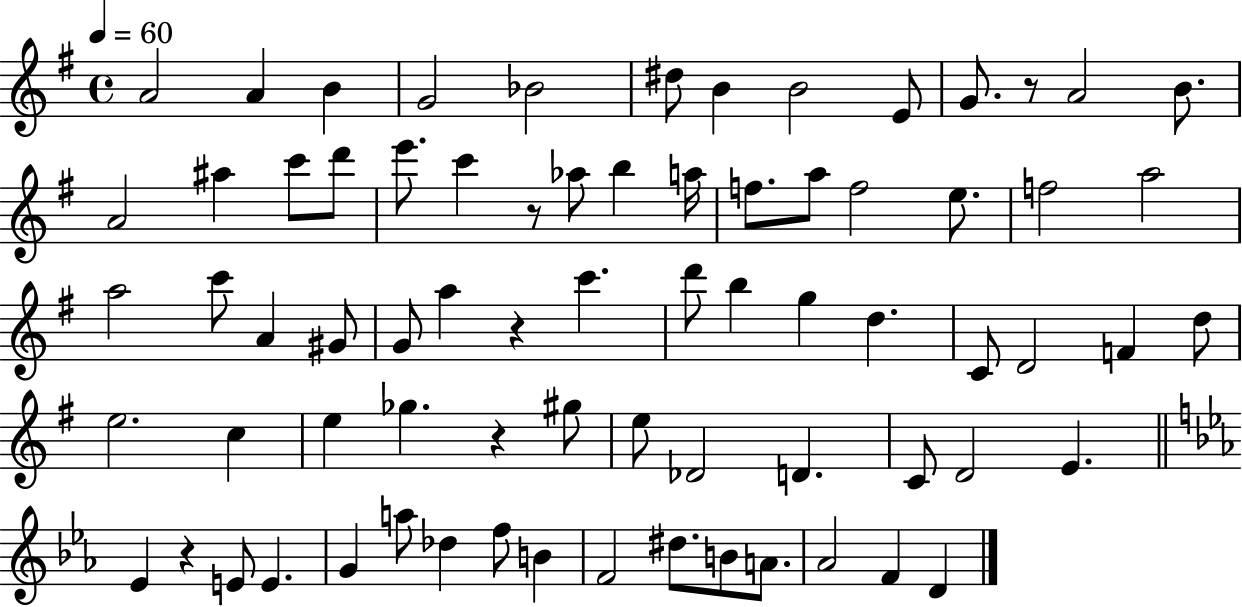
{
  \clef treble
  \time 4/4
  \defaultTimeSignature
  \key g \major
  \tempo 4 = 60
  a'2 a'4 b'4 | g'2 bes'2 | dis''8 b'4 b'2 e'8 | g'8. r8 a'2 b'8. | \break a'2 ais''4 c'''8 d'''8 | e'''8. c'''4 r8 aes''8 b''4 a''16 | f''8. a''8 f''2 e''8. | f''2 a''2 | \break a''2 c'''8 a'4 gis'8 | g'8 a''4 r4 c'''4. | d'''8 b''4 g''4 d''4. | c'8 d'2 f'4 d''8 | \break e''2. c''4 | e''4 ges''4. r4 gis''8 | e''8 des'2 d'4. | c'8 d'2 e'4. | \break \bar "||" \break \key ees \major ees'4 r4 e'8 e'4. | g'4 a''8 des''4 f''8 b'4 | f'2 dis''8. b'8 a'8. | aes'2 f'4 d'4 | \break \bar "|."
}